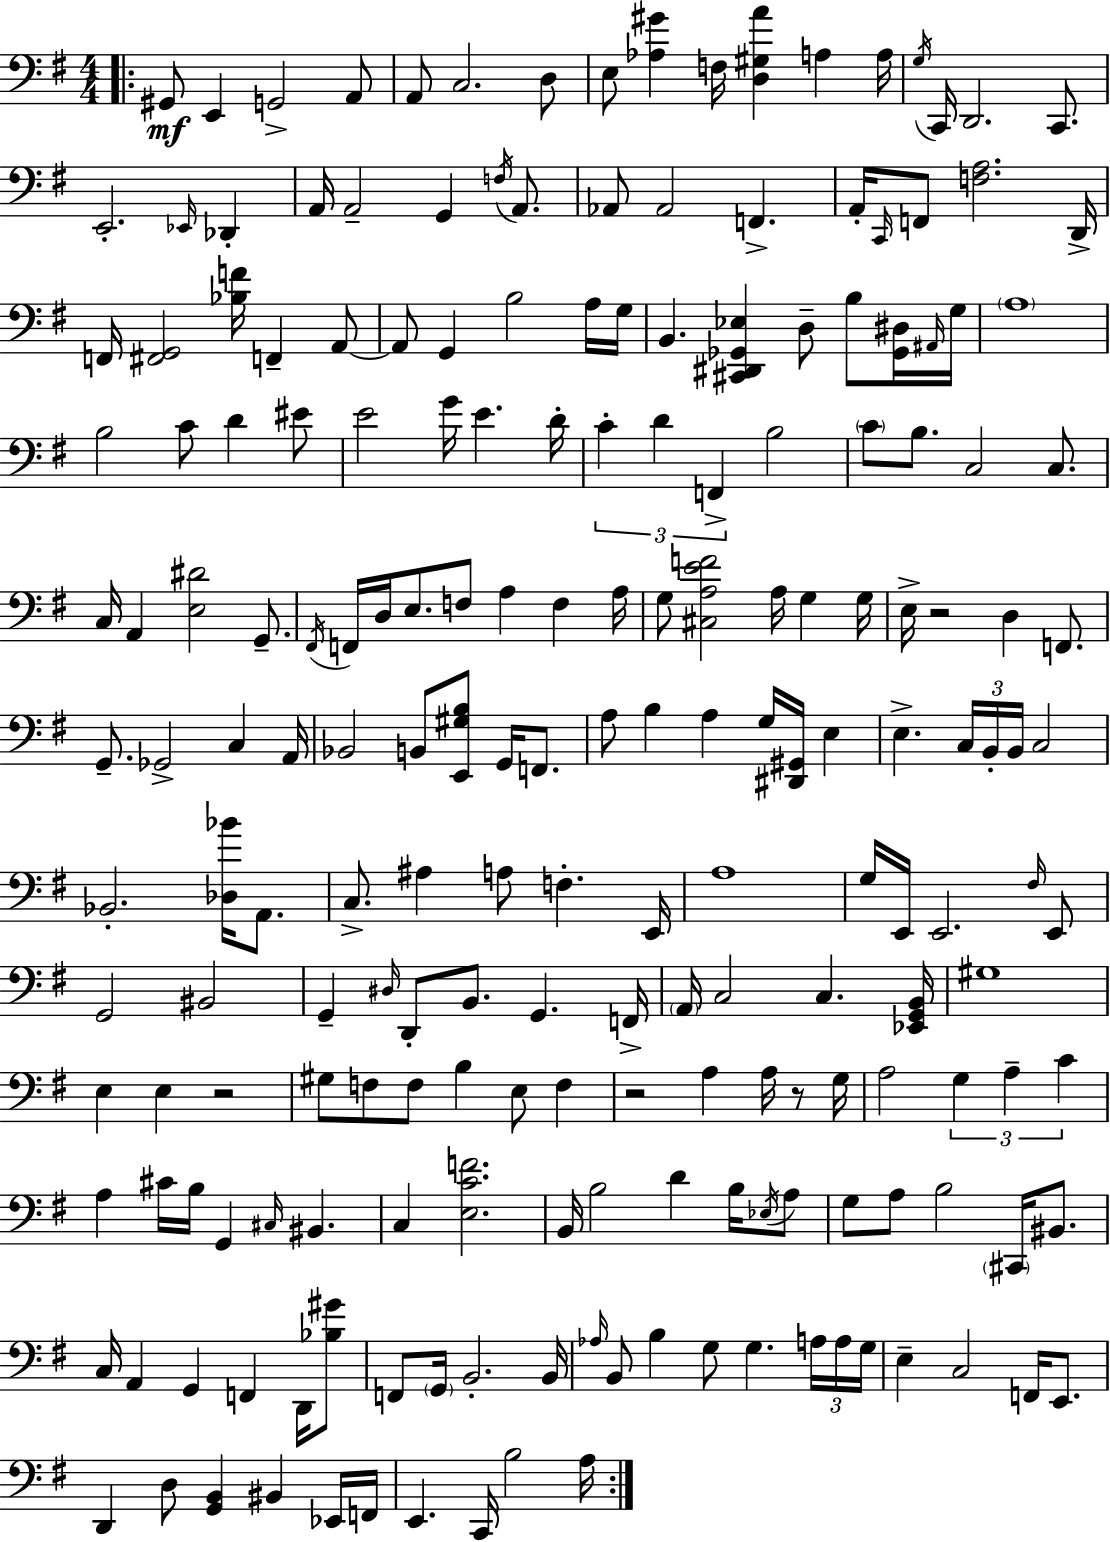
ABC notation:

X:1
T:
M:4/4
L:1/8
K:Em clef=bass
|: !mf!^G,, E,,2 !accent!=G,,4 A,, | A,, C,6 D, | E, [_A,^G]2 =F,/2 [D,^G,=A]2 =A,2 =A,/2 | {/G,/2} C,,/2 D,,6 C,,3/2 |
.E,,6 {_E,,/2} ._D,,2 | A,,/2 !tenuto!A,,4 G,,2 {/=F,/2} A,,3/2 | _A,, _A,,4 !accent!=F,,3 | .A,,/2 {C,,/2} =F,, [=F,A,]6 !accent!D,,/2 |
=F,,/2 [^F,,G,,]4 [_B,=F]/2 !tenuto!=F,,2 A,,- | A,, G,,2 B,4 A,/2 G,/2 | B,,3 [^C,,^D,,_G,,_E,]2 !tenuto!=D, B, [_G,,^D,]/2 {^A,,/2} =G,/2 | A,8 |
B,4 C D2 ^E | E4 G/2 E3 .D/2 | (3.C2 D2 !accent!=F,,2 B,4 | C B,3/2 C,4 C,3/2 |
C,/2 A,,2 [E,^D]4 !tenuto!G,,3/2 | {/F,,/2} =F,,/2 D,/2 E,3/2 =F, A,2 =F,2 A,/2 | G, [^C,A,E=F]4 A,/2 G,2 G,/2 | !accent!E,/2 z4 D,2 =F,,3/2 |
!tenuto!G,,3/2 !accent!_G,,4 C,2 A,,/2 | _B,,4 =B,, [E,,^G,=B,] =G,,/2 =F,,3/2 | A, B,2 A,2 G,/2 [^D,,^G,,]/2 E,2 | !accent!E,3 (3C,/2 .B,,/2 B,,/2 C,4 |
._B,,6 [_D,_B]/2 A,,3/2 | !accent!C,3/2 ^A,2 =A, .=F,3 E,,/2 | A,8 | G,/2 E,,/2 E,,6 {F,/2} E,, |
G,,4 ^B,,4 | !tenuto!G,,2 {^D,/2} .=D,, B,,3/2 G,,3 !accent!=F,,/2 | A,,/2 C,4 C,3 [_E,,G,,B,,]/2 | ^G,8 |
E,2 E,2 z4 | ^G, =F, =F, B,2 E, =F,2 | z4 A,2 A,/2 z G,/2 | A,4 (3G,2 !tenuto!A,2 C2 |
A,2 ^C/2 B,/2 G,,2 {^C,/2} ^B,,3 | C,2 [E,C=F]6 | B,,/2 B,4 D2 B,/2 {/_E,/2} A, | G, A, B,4 ^C,,/2 ^B,,3/2 |
C,/2 A,,2 G,,2 =F,,2 D,,/2 [_B,^G] | =F,, G,,/2 .B,,6 B,,/2 | {_A,/2} B,, B,2 G, G,3 (3=A,/2 =A,/2 G,/2 | !tenuto!E,2 C,4 =F,,/2 E,,3/2 |
D,,2 D, [G,,B,,]2 ^B,,2 _E,,/2 =F,,/2 | E,,3 C,,/2 B,4 A,/2 :|